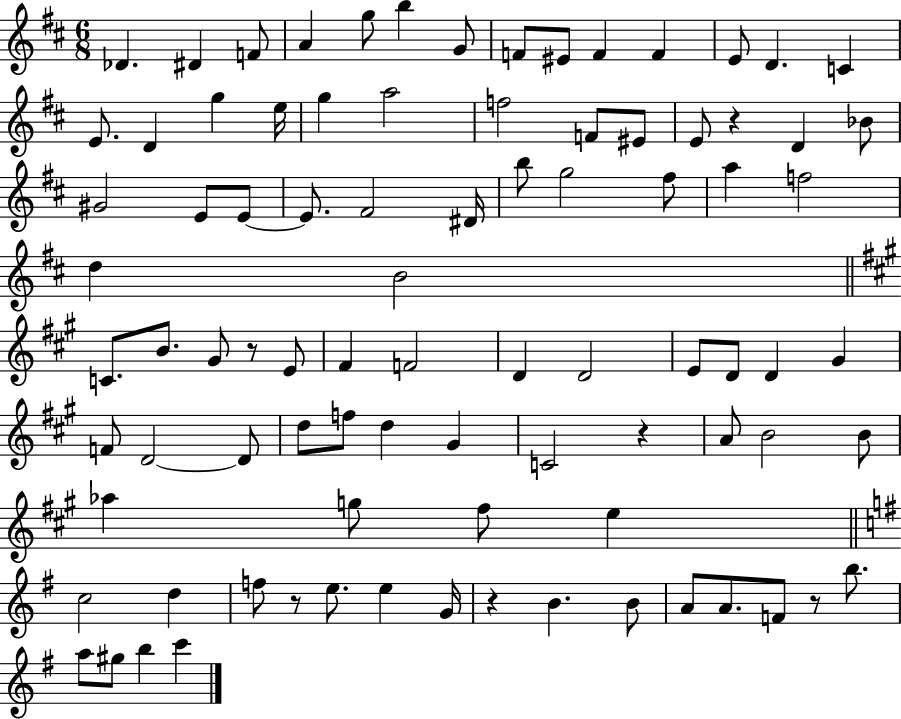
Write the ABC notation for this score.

X:1
T:
M:6/8
L:1/8
K:D
_D3 ^D2 =F | A2 g b2 G | =F ^E =F2 =F2 | E D3 =C2 |
E3/2 D2 g2 e/2 | g2 a4 | =f4 =F ^E | E z2 D2 _B |
^G4 E E- | E3/2 F4 ^D/2 | b g4 f | a2 =f4 |
d2 B4 ||
K:A
=C3/2 B3/2 G z E | F2 =F4 | D2 D4 | E D D2 G2 |
=F D4- D | d =f d2 G2 | =C4 z2 | A B4 B |
_a2 =g f e2 ||
K:G
c4 d2 | =f z e3/2 e2 G/2 | z2 B3 B | A A3/2 =F z b3/2 |
a ^g b2 c'2 |]